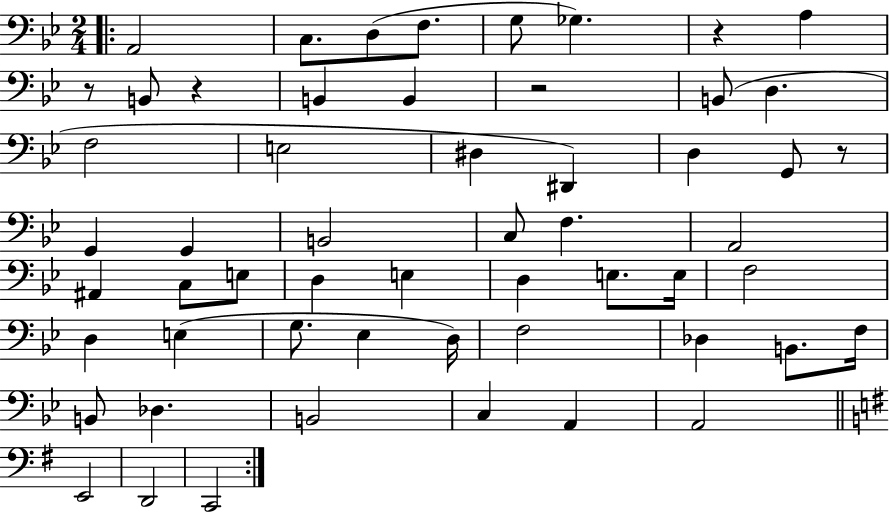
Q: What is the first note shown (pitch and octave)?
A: A2